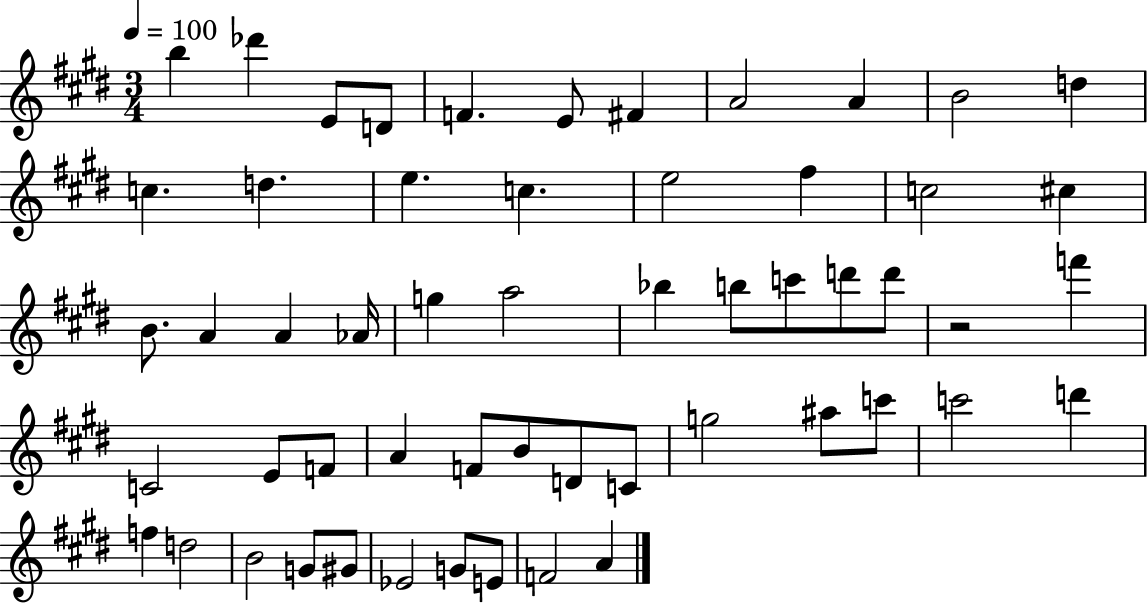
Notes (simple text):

B5/q Db6/q E4/e D4/e F4/q. E4/e F#4/q A4/h A4/q B4/h D5/q C5/q. D5/q. E5/q. C5/q. E5/h F#5/q C5/h C#5/q B4/e. A4/q A4/q Ab4/s G5/q A5/h Bb5/q B5/e C6/e D6/e D6/e R/h F6/q C4/h E4/e F4/e A4/q F4/e B4/e D4/e C4/e G5/h A#5/e C6/e C6/h D6/q F5/q D5/h B4/h G4/e G#4/e Eb4/h G4/e E4/e F4/h A4/q